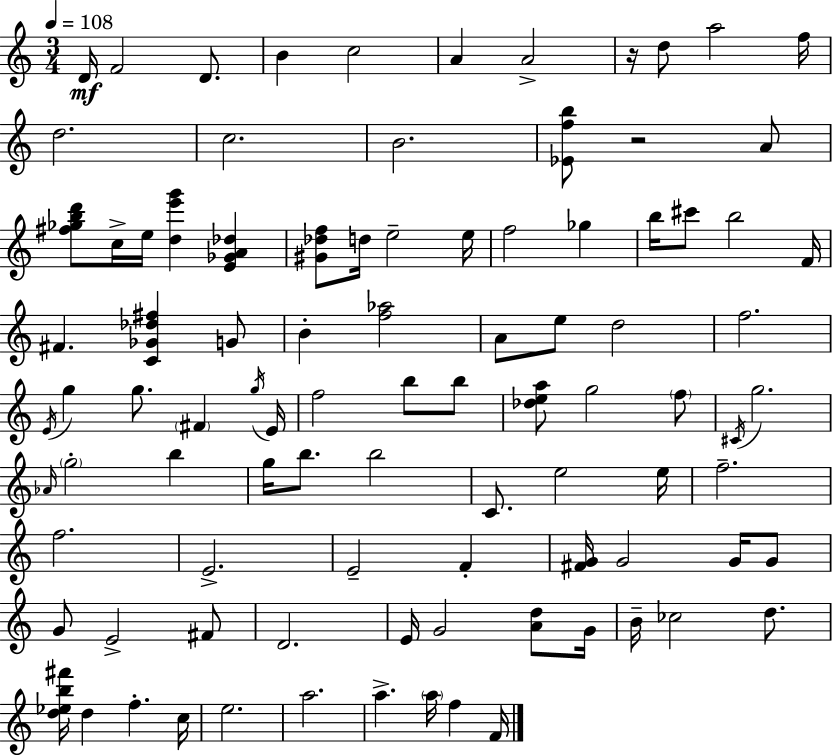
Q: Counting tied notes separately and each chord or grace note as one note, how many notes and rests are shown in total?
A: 94